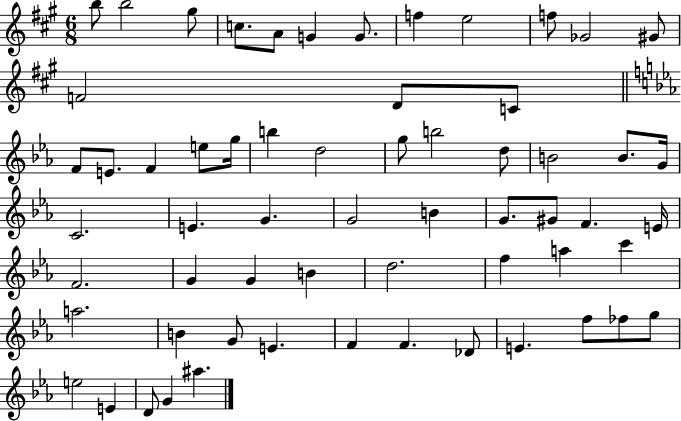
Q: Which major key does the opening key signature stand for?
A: A major